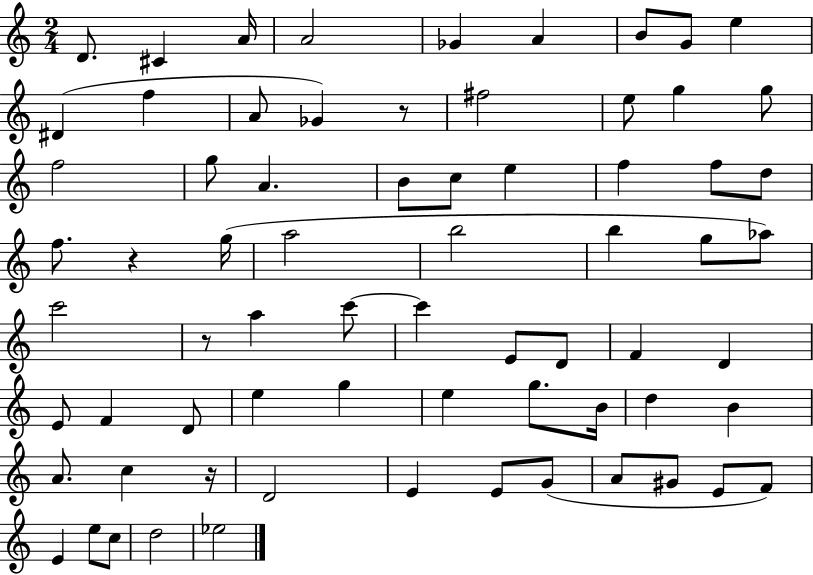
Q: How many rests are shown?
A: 4